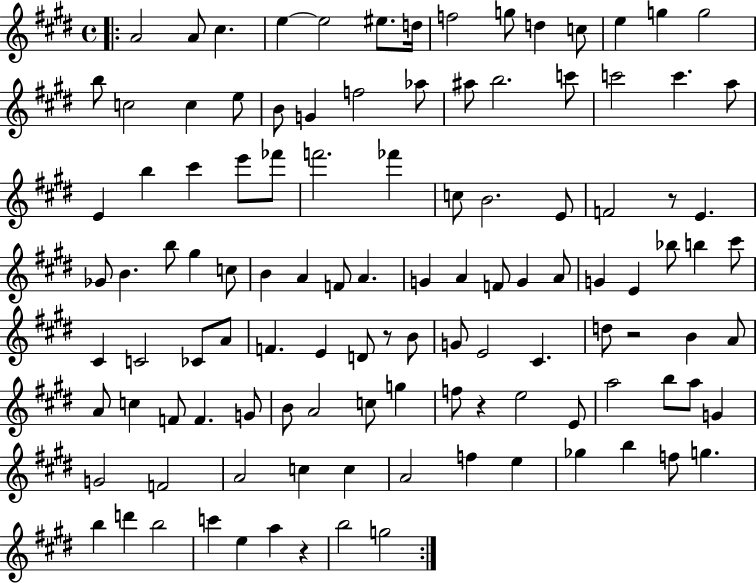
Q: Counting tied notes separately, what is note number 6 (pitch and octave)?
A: E#5